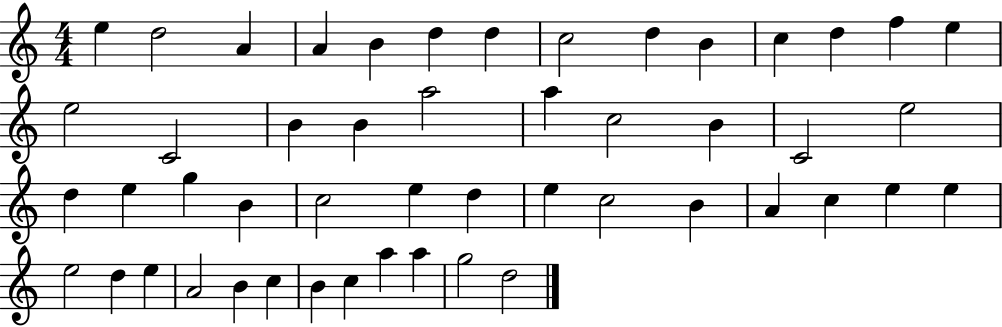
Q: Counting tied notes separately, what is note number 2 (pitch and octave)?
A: D5